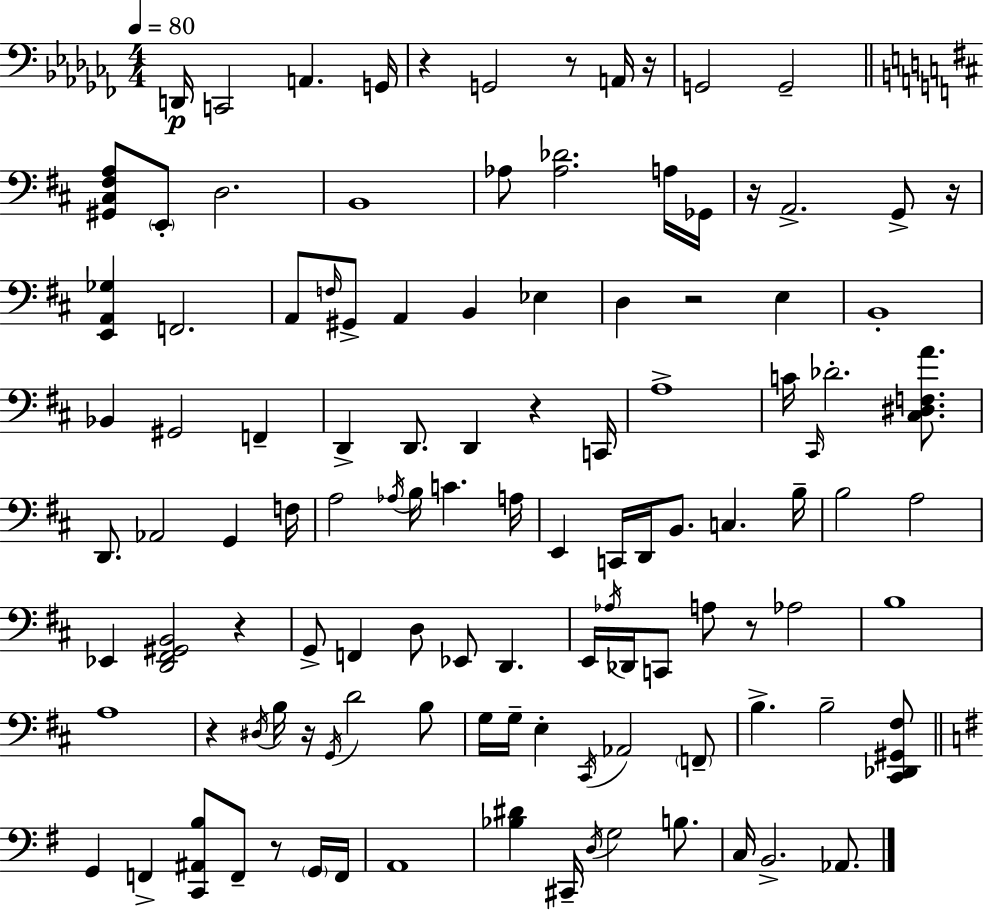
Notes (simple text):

D2/s C2/h A2/q. G2/s R/q G2/h R/e A2/s R/s G2/h G2/h [G#2,C#3,F#3,A3]/e E2/e D3/h. B2/w Ab3/e [Ab3,Db4]/h. A3/s Gb2/s R/s A2/h. G2/e R/s [E2,A2,Gb3]/q F2/h. A2/e {F3/s} G#2/e A2/q B2/q Eb3/q D3/q R/h E3/q B2/w Bb2/q G#2/h F2/q D2/q D2/e. D2/q R/q C2/s A3/w C4/s {C#2/s} Db4/h. [C#3,D#3,F3,A4]/e. D2/e. Ab2/h G2/q F3/s A3/h {Ab3/s} B3/s C4/q. A3/s E2/q C2/s D2/s B2/e. C3/q. B3/s B3/h A3/h Eb2/q [D2,F#2,G#2,B2]/h R/q G2/e F2/q D3/e Eb2/e D2/q. E2/s {Ab3/s} Db2/s C2/e A3/e R/e Ab3/h B3/w A3/w R/q {D#3/s} B3/s R/s {G2/s} D4/h B3/e G3/s G3/s E3/q {C#2/s} Ab2/h F2/e B3/q. B3/h [C#2,Db2,G#2,F#3]/e G2/q F2/q [C2,A#2,B3]/e F2/e R/e G2/s F2/s A2/w [Bb3,D#4]/q C#2/s {D3/s} G3/h B3/e. C3/s B2/h. Ab2/e.